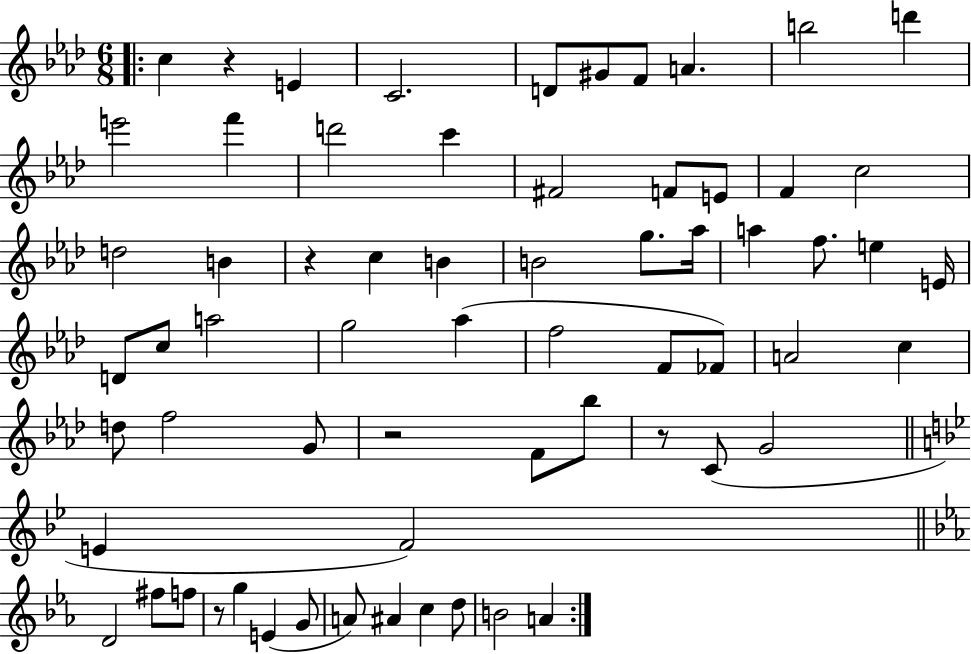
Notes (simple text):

C5/q R/q E4/q C4/h. D4/e G#4/e F4/e A4/q. B5/h D6/q E6/h F6/q D6/h C6/q F#4/h F4/e E4/e F4/q C5/h D5/h B4/q R/q C5/q B4/q B4/h G5/e. Ab5/s A5/q F5/e. E5/q E4/s D4/e C5/e A5/h G5/h Ab5/q F5/h F4/e Fb4/e A4/h C5/q D5/e F5/h G4/e R/h F4/e Bb5/e R/e C4/e G4/h E4/q F4/h D4/h F#5/e F5/e R/e G5/q E4/q G4/e A4/e A#4/q C5/q D5/e B4/h A4/q